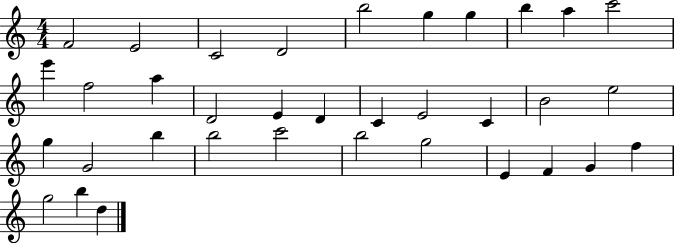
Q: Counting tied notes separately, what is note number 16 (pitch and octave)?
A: D4